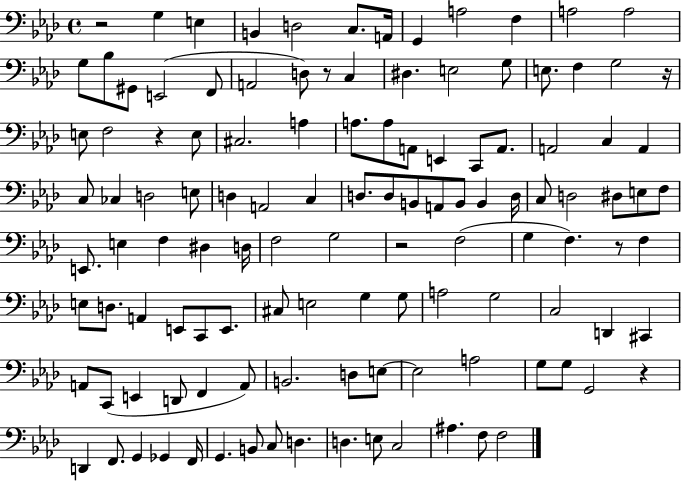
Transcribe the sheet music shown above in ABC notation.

X:1
T:
M:C
L:1/8
K:Ab clef=bass
z4 G,2 =E,2 | =B,,2 =D,4 C,3/2 =A,,/2 | G,,2 =A,4 F,2 | =A,4 =A,4 |
G, B, ^G,, (=E,,4 F,, | =A,,4 =D,) z C,2 | ^D,3 =E,4 G, | =E,3/2 F,2 G,4 z/2 |
=E, F,4 z2 =E, | ^C,6 =A,2 | =A,3/2 =A, =A,, =E,,2 C,, =A,,3/2 | =A,,4 C,2 =A,,2 |
C, _C,2 =D,4 =E, | =D,2 =A,,4 C,2 | =D,3/2 =D, =B,, =A,, =B,, =B,,2 =D,/2 | C, =D,4 ^D, =E, F, |
=E,,3/2 =E,2 F,2 ^D,2 =D,/2 | F,4 G,4 | z4 (F,4 | G,2 F,3) z F,2 |
=E, =D,3/2 =A,,2 =E,, C,, =E,,3/2 | ^C, =E,4 G,2 G, | =A,4 G,4 | C,4 =D,,2 ^C,,2 |
=A,, (C,, =E,,2 =D,, F,,2 =A,,) | =B,,6 =D, =E,- | =E,4 =A,4 | G, G, G,,4 z2 |
=D,,2 F,,3/2 G,,2 _G,,2 F,,/2 | G,,3 =B,, C, =D,3 | =D,3 =E, C,4 | ^A,3 F, F,4 |]